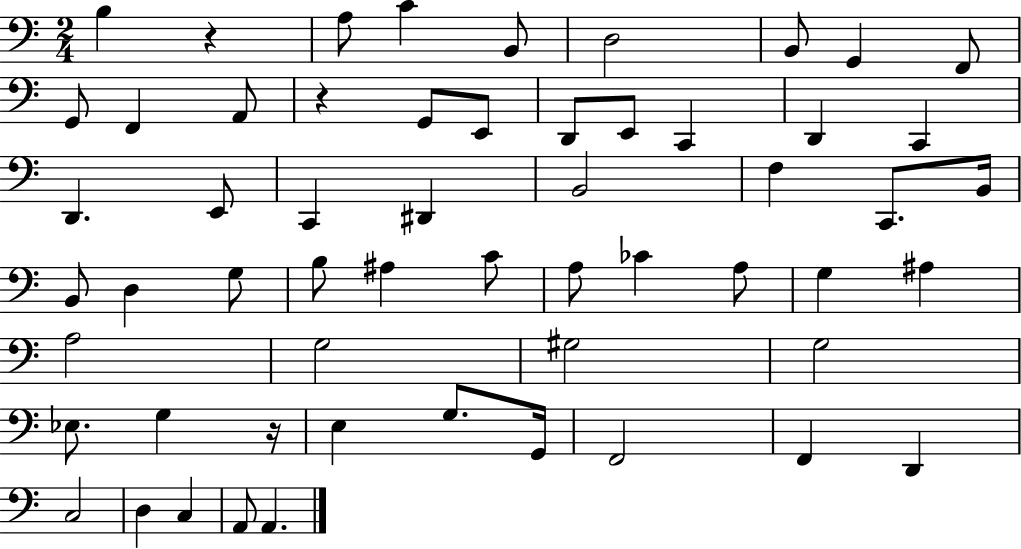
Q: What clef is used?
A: bass